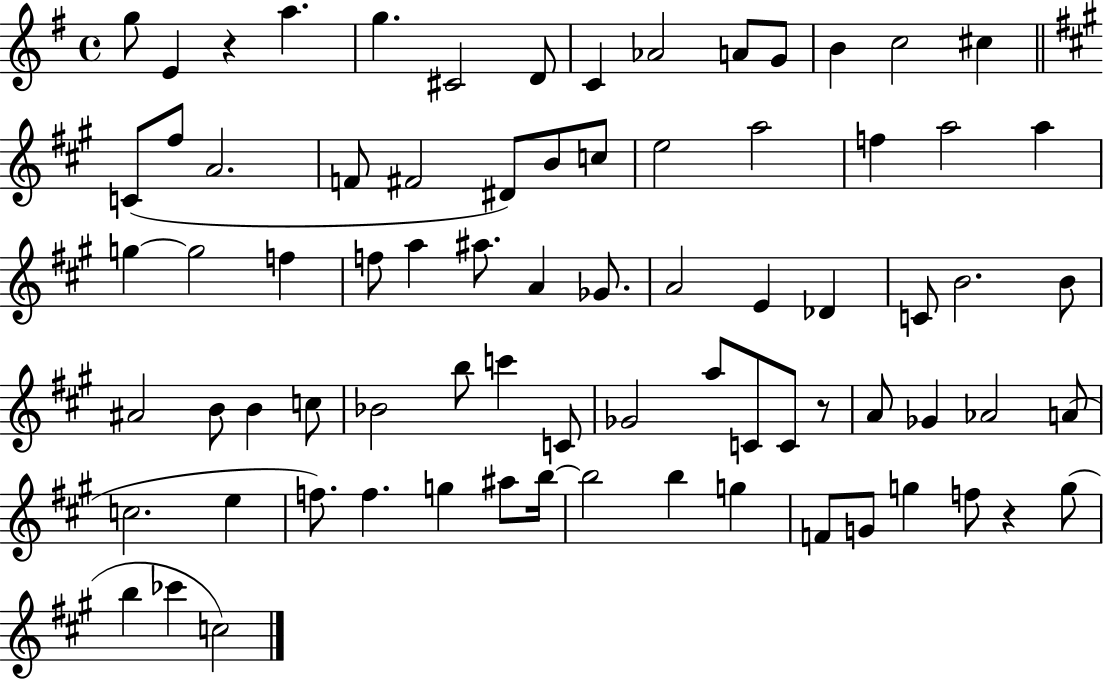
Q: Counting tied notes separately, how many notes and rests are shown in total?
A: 77